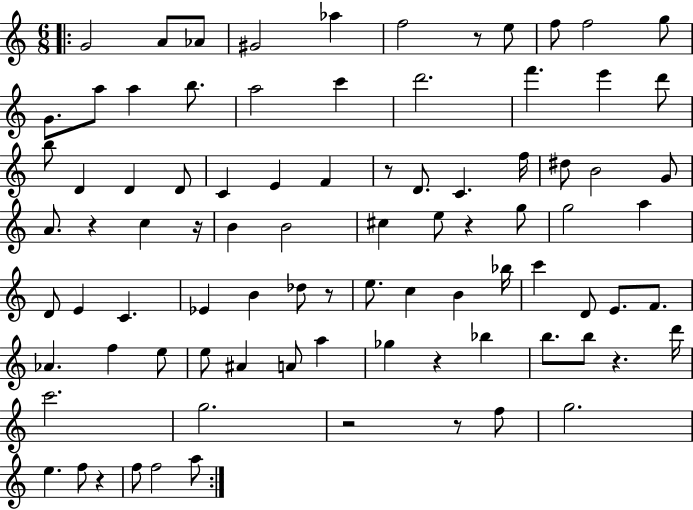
{
  \clef treble
  \numericTimeSignature
  \time 6/8
  \key c \major
  \repeat volta 2 { \bar ".|:" g'2 a'8 aes'8 | gis'2 aes''4 | f''2 r8 e''8 | f''8 f''2 g''8 | \break g'8. a''8 a''4 b''8. | a''2 c'''4 | d'''2. | f'''4. e'''4 d'''8 | \break b''8 d'4 d'4 d'8 | c'4 e'4 f'4 | r8 d'8. c'4. f''16 | dis''8 b'2 g'8 | \break a'8. r4 c''4 r16 | b'4 b'2 | cis''4 e''8 r4 g''8 | g''2 a''4 | \break d'8 e'4 c'4. | ees'4 b'4 des''8 r8 | e''8. c''4 b'4 bes''16 | c'''4 d'8 e'8. f'8. | \break aes'4. f''4 e''8 | e''8 ais'4 a'8 a''4 | ges''4 r4 bes''4 | b''8. b''8 r4. d'''16 | \break c'''2. | g''2. | r2 r8 f''8 | g''2. | \break e''4. f''8 r4 | f''8 f''2 a''8 | }
}